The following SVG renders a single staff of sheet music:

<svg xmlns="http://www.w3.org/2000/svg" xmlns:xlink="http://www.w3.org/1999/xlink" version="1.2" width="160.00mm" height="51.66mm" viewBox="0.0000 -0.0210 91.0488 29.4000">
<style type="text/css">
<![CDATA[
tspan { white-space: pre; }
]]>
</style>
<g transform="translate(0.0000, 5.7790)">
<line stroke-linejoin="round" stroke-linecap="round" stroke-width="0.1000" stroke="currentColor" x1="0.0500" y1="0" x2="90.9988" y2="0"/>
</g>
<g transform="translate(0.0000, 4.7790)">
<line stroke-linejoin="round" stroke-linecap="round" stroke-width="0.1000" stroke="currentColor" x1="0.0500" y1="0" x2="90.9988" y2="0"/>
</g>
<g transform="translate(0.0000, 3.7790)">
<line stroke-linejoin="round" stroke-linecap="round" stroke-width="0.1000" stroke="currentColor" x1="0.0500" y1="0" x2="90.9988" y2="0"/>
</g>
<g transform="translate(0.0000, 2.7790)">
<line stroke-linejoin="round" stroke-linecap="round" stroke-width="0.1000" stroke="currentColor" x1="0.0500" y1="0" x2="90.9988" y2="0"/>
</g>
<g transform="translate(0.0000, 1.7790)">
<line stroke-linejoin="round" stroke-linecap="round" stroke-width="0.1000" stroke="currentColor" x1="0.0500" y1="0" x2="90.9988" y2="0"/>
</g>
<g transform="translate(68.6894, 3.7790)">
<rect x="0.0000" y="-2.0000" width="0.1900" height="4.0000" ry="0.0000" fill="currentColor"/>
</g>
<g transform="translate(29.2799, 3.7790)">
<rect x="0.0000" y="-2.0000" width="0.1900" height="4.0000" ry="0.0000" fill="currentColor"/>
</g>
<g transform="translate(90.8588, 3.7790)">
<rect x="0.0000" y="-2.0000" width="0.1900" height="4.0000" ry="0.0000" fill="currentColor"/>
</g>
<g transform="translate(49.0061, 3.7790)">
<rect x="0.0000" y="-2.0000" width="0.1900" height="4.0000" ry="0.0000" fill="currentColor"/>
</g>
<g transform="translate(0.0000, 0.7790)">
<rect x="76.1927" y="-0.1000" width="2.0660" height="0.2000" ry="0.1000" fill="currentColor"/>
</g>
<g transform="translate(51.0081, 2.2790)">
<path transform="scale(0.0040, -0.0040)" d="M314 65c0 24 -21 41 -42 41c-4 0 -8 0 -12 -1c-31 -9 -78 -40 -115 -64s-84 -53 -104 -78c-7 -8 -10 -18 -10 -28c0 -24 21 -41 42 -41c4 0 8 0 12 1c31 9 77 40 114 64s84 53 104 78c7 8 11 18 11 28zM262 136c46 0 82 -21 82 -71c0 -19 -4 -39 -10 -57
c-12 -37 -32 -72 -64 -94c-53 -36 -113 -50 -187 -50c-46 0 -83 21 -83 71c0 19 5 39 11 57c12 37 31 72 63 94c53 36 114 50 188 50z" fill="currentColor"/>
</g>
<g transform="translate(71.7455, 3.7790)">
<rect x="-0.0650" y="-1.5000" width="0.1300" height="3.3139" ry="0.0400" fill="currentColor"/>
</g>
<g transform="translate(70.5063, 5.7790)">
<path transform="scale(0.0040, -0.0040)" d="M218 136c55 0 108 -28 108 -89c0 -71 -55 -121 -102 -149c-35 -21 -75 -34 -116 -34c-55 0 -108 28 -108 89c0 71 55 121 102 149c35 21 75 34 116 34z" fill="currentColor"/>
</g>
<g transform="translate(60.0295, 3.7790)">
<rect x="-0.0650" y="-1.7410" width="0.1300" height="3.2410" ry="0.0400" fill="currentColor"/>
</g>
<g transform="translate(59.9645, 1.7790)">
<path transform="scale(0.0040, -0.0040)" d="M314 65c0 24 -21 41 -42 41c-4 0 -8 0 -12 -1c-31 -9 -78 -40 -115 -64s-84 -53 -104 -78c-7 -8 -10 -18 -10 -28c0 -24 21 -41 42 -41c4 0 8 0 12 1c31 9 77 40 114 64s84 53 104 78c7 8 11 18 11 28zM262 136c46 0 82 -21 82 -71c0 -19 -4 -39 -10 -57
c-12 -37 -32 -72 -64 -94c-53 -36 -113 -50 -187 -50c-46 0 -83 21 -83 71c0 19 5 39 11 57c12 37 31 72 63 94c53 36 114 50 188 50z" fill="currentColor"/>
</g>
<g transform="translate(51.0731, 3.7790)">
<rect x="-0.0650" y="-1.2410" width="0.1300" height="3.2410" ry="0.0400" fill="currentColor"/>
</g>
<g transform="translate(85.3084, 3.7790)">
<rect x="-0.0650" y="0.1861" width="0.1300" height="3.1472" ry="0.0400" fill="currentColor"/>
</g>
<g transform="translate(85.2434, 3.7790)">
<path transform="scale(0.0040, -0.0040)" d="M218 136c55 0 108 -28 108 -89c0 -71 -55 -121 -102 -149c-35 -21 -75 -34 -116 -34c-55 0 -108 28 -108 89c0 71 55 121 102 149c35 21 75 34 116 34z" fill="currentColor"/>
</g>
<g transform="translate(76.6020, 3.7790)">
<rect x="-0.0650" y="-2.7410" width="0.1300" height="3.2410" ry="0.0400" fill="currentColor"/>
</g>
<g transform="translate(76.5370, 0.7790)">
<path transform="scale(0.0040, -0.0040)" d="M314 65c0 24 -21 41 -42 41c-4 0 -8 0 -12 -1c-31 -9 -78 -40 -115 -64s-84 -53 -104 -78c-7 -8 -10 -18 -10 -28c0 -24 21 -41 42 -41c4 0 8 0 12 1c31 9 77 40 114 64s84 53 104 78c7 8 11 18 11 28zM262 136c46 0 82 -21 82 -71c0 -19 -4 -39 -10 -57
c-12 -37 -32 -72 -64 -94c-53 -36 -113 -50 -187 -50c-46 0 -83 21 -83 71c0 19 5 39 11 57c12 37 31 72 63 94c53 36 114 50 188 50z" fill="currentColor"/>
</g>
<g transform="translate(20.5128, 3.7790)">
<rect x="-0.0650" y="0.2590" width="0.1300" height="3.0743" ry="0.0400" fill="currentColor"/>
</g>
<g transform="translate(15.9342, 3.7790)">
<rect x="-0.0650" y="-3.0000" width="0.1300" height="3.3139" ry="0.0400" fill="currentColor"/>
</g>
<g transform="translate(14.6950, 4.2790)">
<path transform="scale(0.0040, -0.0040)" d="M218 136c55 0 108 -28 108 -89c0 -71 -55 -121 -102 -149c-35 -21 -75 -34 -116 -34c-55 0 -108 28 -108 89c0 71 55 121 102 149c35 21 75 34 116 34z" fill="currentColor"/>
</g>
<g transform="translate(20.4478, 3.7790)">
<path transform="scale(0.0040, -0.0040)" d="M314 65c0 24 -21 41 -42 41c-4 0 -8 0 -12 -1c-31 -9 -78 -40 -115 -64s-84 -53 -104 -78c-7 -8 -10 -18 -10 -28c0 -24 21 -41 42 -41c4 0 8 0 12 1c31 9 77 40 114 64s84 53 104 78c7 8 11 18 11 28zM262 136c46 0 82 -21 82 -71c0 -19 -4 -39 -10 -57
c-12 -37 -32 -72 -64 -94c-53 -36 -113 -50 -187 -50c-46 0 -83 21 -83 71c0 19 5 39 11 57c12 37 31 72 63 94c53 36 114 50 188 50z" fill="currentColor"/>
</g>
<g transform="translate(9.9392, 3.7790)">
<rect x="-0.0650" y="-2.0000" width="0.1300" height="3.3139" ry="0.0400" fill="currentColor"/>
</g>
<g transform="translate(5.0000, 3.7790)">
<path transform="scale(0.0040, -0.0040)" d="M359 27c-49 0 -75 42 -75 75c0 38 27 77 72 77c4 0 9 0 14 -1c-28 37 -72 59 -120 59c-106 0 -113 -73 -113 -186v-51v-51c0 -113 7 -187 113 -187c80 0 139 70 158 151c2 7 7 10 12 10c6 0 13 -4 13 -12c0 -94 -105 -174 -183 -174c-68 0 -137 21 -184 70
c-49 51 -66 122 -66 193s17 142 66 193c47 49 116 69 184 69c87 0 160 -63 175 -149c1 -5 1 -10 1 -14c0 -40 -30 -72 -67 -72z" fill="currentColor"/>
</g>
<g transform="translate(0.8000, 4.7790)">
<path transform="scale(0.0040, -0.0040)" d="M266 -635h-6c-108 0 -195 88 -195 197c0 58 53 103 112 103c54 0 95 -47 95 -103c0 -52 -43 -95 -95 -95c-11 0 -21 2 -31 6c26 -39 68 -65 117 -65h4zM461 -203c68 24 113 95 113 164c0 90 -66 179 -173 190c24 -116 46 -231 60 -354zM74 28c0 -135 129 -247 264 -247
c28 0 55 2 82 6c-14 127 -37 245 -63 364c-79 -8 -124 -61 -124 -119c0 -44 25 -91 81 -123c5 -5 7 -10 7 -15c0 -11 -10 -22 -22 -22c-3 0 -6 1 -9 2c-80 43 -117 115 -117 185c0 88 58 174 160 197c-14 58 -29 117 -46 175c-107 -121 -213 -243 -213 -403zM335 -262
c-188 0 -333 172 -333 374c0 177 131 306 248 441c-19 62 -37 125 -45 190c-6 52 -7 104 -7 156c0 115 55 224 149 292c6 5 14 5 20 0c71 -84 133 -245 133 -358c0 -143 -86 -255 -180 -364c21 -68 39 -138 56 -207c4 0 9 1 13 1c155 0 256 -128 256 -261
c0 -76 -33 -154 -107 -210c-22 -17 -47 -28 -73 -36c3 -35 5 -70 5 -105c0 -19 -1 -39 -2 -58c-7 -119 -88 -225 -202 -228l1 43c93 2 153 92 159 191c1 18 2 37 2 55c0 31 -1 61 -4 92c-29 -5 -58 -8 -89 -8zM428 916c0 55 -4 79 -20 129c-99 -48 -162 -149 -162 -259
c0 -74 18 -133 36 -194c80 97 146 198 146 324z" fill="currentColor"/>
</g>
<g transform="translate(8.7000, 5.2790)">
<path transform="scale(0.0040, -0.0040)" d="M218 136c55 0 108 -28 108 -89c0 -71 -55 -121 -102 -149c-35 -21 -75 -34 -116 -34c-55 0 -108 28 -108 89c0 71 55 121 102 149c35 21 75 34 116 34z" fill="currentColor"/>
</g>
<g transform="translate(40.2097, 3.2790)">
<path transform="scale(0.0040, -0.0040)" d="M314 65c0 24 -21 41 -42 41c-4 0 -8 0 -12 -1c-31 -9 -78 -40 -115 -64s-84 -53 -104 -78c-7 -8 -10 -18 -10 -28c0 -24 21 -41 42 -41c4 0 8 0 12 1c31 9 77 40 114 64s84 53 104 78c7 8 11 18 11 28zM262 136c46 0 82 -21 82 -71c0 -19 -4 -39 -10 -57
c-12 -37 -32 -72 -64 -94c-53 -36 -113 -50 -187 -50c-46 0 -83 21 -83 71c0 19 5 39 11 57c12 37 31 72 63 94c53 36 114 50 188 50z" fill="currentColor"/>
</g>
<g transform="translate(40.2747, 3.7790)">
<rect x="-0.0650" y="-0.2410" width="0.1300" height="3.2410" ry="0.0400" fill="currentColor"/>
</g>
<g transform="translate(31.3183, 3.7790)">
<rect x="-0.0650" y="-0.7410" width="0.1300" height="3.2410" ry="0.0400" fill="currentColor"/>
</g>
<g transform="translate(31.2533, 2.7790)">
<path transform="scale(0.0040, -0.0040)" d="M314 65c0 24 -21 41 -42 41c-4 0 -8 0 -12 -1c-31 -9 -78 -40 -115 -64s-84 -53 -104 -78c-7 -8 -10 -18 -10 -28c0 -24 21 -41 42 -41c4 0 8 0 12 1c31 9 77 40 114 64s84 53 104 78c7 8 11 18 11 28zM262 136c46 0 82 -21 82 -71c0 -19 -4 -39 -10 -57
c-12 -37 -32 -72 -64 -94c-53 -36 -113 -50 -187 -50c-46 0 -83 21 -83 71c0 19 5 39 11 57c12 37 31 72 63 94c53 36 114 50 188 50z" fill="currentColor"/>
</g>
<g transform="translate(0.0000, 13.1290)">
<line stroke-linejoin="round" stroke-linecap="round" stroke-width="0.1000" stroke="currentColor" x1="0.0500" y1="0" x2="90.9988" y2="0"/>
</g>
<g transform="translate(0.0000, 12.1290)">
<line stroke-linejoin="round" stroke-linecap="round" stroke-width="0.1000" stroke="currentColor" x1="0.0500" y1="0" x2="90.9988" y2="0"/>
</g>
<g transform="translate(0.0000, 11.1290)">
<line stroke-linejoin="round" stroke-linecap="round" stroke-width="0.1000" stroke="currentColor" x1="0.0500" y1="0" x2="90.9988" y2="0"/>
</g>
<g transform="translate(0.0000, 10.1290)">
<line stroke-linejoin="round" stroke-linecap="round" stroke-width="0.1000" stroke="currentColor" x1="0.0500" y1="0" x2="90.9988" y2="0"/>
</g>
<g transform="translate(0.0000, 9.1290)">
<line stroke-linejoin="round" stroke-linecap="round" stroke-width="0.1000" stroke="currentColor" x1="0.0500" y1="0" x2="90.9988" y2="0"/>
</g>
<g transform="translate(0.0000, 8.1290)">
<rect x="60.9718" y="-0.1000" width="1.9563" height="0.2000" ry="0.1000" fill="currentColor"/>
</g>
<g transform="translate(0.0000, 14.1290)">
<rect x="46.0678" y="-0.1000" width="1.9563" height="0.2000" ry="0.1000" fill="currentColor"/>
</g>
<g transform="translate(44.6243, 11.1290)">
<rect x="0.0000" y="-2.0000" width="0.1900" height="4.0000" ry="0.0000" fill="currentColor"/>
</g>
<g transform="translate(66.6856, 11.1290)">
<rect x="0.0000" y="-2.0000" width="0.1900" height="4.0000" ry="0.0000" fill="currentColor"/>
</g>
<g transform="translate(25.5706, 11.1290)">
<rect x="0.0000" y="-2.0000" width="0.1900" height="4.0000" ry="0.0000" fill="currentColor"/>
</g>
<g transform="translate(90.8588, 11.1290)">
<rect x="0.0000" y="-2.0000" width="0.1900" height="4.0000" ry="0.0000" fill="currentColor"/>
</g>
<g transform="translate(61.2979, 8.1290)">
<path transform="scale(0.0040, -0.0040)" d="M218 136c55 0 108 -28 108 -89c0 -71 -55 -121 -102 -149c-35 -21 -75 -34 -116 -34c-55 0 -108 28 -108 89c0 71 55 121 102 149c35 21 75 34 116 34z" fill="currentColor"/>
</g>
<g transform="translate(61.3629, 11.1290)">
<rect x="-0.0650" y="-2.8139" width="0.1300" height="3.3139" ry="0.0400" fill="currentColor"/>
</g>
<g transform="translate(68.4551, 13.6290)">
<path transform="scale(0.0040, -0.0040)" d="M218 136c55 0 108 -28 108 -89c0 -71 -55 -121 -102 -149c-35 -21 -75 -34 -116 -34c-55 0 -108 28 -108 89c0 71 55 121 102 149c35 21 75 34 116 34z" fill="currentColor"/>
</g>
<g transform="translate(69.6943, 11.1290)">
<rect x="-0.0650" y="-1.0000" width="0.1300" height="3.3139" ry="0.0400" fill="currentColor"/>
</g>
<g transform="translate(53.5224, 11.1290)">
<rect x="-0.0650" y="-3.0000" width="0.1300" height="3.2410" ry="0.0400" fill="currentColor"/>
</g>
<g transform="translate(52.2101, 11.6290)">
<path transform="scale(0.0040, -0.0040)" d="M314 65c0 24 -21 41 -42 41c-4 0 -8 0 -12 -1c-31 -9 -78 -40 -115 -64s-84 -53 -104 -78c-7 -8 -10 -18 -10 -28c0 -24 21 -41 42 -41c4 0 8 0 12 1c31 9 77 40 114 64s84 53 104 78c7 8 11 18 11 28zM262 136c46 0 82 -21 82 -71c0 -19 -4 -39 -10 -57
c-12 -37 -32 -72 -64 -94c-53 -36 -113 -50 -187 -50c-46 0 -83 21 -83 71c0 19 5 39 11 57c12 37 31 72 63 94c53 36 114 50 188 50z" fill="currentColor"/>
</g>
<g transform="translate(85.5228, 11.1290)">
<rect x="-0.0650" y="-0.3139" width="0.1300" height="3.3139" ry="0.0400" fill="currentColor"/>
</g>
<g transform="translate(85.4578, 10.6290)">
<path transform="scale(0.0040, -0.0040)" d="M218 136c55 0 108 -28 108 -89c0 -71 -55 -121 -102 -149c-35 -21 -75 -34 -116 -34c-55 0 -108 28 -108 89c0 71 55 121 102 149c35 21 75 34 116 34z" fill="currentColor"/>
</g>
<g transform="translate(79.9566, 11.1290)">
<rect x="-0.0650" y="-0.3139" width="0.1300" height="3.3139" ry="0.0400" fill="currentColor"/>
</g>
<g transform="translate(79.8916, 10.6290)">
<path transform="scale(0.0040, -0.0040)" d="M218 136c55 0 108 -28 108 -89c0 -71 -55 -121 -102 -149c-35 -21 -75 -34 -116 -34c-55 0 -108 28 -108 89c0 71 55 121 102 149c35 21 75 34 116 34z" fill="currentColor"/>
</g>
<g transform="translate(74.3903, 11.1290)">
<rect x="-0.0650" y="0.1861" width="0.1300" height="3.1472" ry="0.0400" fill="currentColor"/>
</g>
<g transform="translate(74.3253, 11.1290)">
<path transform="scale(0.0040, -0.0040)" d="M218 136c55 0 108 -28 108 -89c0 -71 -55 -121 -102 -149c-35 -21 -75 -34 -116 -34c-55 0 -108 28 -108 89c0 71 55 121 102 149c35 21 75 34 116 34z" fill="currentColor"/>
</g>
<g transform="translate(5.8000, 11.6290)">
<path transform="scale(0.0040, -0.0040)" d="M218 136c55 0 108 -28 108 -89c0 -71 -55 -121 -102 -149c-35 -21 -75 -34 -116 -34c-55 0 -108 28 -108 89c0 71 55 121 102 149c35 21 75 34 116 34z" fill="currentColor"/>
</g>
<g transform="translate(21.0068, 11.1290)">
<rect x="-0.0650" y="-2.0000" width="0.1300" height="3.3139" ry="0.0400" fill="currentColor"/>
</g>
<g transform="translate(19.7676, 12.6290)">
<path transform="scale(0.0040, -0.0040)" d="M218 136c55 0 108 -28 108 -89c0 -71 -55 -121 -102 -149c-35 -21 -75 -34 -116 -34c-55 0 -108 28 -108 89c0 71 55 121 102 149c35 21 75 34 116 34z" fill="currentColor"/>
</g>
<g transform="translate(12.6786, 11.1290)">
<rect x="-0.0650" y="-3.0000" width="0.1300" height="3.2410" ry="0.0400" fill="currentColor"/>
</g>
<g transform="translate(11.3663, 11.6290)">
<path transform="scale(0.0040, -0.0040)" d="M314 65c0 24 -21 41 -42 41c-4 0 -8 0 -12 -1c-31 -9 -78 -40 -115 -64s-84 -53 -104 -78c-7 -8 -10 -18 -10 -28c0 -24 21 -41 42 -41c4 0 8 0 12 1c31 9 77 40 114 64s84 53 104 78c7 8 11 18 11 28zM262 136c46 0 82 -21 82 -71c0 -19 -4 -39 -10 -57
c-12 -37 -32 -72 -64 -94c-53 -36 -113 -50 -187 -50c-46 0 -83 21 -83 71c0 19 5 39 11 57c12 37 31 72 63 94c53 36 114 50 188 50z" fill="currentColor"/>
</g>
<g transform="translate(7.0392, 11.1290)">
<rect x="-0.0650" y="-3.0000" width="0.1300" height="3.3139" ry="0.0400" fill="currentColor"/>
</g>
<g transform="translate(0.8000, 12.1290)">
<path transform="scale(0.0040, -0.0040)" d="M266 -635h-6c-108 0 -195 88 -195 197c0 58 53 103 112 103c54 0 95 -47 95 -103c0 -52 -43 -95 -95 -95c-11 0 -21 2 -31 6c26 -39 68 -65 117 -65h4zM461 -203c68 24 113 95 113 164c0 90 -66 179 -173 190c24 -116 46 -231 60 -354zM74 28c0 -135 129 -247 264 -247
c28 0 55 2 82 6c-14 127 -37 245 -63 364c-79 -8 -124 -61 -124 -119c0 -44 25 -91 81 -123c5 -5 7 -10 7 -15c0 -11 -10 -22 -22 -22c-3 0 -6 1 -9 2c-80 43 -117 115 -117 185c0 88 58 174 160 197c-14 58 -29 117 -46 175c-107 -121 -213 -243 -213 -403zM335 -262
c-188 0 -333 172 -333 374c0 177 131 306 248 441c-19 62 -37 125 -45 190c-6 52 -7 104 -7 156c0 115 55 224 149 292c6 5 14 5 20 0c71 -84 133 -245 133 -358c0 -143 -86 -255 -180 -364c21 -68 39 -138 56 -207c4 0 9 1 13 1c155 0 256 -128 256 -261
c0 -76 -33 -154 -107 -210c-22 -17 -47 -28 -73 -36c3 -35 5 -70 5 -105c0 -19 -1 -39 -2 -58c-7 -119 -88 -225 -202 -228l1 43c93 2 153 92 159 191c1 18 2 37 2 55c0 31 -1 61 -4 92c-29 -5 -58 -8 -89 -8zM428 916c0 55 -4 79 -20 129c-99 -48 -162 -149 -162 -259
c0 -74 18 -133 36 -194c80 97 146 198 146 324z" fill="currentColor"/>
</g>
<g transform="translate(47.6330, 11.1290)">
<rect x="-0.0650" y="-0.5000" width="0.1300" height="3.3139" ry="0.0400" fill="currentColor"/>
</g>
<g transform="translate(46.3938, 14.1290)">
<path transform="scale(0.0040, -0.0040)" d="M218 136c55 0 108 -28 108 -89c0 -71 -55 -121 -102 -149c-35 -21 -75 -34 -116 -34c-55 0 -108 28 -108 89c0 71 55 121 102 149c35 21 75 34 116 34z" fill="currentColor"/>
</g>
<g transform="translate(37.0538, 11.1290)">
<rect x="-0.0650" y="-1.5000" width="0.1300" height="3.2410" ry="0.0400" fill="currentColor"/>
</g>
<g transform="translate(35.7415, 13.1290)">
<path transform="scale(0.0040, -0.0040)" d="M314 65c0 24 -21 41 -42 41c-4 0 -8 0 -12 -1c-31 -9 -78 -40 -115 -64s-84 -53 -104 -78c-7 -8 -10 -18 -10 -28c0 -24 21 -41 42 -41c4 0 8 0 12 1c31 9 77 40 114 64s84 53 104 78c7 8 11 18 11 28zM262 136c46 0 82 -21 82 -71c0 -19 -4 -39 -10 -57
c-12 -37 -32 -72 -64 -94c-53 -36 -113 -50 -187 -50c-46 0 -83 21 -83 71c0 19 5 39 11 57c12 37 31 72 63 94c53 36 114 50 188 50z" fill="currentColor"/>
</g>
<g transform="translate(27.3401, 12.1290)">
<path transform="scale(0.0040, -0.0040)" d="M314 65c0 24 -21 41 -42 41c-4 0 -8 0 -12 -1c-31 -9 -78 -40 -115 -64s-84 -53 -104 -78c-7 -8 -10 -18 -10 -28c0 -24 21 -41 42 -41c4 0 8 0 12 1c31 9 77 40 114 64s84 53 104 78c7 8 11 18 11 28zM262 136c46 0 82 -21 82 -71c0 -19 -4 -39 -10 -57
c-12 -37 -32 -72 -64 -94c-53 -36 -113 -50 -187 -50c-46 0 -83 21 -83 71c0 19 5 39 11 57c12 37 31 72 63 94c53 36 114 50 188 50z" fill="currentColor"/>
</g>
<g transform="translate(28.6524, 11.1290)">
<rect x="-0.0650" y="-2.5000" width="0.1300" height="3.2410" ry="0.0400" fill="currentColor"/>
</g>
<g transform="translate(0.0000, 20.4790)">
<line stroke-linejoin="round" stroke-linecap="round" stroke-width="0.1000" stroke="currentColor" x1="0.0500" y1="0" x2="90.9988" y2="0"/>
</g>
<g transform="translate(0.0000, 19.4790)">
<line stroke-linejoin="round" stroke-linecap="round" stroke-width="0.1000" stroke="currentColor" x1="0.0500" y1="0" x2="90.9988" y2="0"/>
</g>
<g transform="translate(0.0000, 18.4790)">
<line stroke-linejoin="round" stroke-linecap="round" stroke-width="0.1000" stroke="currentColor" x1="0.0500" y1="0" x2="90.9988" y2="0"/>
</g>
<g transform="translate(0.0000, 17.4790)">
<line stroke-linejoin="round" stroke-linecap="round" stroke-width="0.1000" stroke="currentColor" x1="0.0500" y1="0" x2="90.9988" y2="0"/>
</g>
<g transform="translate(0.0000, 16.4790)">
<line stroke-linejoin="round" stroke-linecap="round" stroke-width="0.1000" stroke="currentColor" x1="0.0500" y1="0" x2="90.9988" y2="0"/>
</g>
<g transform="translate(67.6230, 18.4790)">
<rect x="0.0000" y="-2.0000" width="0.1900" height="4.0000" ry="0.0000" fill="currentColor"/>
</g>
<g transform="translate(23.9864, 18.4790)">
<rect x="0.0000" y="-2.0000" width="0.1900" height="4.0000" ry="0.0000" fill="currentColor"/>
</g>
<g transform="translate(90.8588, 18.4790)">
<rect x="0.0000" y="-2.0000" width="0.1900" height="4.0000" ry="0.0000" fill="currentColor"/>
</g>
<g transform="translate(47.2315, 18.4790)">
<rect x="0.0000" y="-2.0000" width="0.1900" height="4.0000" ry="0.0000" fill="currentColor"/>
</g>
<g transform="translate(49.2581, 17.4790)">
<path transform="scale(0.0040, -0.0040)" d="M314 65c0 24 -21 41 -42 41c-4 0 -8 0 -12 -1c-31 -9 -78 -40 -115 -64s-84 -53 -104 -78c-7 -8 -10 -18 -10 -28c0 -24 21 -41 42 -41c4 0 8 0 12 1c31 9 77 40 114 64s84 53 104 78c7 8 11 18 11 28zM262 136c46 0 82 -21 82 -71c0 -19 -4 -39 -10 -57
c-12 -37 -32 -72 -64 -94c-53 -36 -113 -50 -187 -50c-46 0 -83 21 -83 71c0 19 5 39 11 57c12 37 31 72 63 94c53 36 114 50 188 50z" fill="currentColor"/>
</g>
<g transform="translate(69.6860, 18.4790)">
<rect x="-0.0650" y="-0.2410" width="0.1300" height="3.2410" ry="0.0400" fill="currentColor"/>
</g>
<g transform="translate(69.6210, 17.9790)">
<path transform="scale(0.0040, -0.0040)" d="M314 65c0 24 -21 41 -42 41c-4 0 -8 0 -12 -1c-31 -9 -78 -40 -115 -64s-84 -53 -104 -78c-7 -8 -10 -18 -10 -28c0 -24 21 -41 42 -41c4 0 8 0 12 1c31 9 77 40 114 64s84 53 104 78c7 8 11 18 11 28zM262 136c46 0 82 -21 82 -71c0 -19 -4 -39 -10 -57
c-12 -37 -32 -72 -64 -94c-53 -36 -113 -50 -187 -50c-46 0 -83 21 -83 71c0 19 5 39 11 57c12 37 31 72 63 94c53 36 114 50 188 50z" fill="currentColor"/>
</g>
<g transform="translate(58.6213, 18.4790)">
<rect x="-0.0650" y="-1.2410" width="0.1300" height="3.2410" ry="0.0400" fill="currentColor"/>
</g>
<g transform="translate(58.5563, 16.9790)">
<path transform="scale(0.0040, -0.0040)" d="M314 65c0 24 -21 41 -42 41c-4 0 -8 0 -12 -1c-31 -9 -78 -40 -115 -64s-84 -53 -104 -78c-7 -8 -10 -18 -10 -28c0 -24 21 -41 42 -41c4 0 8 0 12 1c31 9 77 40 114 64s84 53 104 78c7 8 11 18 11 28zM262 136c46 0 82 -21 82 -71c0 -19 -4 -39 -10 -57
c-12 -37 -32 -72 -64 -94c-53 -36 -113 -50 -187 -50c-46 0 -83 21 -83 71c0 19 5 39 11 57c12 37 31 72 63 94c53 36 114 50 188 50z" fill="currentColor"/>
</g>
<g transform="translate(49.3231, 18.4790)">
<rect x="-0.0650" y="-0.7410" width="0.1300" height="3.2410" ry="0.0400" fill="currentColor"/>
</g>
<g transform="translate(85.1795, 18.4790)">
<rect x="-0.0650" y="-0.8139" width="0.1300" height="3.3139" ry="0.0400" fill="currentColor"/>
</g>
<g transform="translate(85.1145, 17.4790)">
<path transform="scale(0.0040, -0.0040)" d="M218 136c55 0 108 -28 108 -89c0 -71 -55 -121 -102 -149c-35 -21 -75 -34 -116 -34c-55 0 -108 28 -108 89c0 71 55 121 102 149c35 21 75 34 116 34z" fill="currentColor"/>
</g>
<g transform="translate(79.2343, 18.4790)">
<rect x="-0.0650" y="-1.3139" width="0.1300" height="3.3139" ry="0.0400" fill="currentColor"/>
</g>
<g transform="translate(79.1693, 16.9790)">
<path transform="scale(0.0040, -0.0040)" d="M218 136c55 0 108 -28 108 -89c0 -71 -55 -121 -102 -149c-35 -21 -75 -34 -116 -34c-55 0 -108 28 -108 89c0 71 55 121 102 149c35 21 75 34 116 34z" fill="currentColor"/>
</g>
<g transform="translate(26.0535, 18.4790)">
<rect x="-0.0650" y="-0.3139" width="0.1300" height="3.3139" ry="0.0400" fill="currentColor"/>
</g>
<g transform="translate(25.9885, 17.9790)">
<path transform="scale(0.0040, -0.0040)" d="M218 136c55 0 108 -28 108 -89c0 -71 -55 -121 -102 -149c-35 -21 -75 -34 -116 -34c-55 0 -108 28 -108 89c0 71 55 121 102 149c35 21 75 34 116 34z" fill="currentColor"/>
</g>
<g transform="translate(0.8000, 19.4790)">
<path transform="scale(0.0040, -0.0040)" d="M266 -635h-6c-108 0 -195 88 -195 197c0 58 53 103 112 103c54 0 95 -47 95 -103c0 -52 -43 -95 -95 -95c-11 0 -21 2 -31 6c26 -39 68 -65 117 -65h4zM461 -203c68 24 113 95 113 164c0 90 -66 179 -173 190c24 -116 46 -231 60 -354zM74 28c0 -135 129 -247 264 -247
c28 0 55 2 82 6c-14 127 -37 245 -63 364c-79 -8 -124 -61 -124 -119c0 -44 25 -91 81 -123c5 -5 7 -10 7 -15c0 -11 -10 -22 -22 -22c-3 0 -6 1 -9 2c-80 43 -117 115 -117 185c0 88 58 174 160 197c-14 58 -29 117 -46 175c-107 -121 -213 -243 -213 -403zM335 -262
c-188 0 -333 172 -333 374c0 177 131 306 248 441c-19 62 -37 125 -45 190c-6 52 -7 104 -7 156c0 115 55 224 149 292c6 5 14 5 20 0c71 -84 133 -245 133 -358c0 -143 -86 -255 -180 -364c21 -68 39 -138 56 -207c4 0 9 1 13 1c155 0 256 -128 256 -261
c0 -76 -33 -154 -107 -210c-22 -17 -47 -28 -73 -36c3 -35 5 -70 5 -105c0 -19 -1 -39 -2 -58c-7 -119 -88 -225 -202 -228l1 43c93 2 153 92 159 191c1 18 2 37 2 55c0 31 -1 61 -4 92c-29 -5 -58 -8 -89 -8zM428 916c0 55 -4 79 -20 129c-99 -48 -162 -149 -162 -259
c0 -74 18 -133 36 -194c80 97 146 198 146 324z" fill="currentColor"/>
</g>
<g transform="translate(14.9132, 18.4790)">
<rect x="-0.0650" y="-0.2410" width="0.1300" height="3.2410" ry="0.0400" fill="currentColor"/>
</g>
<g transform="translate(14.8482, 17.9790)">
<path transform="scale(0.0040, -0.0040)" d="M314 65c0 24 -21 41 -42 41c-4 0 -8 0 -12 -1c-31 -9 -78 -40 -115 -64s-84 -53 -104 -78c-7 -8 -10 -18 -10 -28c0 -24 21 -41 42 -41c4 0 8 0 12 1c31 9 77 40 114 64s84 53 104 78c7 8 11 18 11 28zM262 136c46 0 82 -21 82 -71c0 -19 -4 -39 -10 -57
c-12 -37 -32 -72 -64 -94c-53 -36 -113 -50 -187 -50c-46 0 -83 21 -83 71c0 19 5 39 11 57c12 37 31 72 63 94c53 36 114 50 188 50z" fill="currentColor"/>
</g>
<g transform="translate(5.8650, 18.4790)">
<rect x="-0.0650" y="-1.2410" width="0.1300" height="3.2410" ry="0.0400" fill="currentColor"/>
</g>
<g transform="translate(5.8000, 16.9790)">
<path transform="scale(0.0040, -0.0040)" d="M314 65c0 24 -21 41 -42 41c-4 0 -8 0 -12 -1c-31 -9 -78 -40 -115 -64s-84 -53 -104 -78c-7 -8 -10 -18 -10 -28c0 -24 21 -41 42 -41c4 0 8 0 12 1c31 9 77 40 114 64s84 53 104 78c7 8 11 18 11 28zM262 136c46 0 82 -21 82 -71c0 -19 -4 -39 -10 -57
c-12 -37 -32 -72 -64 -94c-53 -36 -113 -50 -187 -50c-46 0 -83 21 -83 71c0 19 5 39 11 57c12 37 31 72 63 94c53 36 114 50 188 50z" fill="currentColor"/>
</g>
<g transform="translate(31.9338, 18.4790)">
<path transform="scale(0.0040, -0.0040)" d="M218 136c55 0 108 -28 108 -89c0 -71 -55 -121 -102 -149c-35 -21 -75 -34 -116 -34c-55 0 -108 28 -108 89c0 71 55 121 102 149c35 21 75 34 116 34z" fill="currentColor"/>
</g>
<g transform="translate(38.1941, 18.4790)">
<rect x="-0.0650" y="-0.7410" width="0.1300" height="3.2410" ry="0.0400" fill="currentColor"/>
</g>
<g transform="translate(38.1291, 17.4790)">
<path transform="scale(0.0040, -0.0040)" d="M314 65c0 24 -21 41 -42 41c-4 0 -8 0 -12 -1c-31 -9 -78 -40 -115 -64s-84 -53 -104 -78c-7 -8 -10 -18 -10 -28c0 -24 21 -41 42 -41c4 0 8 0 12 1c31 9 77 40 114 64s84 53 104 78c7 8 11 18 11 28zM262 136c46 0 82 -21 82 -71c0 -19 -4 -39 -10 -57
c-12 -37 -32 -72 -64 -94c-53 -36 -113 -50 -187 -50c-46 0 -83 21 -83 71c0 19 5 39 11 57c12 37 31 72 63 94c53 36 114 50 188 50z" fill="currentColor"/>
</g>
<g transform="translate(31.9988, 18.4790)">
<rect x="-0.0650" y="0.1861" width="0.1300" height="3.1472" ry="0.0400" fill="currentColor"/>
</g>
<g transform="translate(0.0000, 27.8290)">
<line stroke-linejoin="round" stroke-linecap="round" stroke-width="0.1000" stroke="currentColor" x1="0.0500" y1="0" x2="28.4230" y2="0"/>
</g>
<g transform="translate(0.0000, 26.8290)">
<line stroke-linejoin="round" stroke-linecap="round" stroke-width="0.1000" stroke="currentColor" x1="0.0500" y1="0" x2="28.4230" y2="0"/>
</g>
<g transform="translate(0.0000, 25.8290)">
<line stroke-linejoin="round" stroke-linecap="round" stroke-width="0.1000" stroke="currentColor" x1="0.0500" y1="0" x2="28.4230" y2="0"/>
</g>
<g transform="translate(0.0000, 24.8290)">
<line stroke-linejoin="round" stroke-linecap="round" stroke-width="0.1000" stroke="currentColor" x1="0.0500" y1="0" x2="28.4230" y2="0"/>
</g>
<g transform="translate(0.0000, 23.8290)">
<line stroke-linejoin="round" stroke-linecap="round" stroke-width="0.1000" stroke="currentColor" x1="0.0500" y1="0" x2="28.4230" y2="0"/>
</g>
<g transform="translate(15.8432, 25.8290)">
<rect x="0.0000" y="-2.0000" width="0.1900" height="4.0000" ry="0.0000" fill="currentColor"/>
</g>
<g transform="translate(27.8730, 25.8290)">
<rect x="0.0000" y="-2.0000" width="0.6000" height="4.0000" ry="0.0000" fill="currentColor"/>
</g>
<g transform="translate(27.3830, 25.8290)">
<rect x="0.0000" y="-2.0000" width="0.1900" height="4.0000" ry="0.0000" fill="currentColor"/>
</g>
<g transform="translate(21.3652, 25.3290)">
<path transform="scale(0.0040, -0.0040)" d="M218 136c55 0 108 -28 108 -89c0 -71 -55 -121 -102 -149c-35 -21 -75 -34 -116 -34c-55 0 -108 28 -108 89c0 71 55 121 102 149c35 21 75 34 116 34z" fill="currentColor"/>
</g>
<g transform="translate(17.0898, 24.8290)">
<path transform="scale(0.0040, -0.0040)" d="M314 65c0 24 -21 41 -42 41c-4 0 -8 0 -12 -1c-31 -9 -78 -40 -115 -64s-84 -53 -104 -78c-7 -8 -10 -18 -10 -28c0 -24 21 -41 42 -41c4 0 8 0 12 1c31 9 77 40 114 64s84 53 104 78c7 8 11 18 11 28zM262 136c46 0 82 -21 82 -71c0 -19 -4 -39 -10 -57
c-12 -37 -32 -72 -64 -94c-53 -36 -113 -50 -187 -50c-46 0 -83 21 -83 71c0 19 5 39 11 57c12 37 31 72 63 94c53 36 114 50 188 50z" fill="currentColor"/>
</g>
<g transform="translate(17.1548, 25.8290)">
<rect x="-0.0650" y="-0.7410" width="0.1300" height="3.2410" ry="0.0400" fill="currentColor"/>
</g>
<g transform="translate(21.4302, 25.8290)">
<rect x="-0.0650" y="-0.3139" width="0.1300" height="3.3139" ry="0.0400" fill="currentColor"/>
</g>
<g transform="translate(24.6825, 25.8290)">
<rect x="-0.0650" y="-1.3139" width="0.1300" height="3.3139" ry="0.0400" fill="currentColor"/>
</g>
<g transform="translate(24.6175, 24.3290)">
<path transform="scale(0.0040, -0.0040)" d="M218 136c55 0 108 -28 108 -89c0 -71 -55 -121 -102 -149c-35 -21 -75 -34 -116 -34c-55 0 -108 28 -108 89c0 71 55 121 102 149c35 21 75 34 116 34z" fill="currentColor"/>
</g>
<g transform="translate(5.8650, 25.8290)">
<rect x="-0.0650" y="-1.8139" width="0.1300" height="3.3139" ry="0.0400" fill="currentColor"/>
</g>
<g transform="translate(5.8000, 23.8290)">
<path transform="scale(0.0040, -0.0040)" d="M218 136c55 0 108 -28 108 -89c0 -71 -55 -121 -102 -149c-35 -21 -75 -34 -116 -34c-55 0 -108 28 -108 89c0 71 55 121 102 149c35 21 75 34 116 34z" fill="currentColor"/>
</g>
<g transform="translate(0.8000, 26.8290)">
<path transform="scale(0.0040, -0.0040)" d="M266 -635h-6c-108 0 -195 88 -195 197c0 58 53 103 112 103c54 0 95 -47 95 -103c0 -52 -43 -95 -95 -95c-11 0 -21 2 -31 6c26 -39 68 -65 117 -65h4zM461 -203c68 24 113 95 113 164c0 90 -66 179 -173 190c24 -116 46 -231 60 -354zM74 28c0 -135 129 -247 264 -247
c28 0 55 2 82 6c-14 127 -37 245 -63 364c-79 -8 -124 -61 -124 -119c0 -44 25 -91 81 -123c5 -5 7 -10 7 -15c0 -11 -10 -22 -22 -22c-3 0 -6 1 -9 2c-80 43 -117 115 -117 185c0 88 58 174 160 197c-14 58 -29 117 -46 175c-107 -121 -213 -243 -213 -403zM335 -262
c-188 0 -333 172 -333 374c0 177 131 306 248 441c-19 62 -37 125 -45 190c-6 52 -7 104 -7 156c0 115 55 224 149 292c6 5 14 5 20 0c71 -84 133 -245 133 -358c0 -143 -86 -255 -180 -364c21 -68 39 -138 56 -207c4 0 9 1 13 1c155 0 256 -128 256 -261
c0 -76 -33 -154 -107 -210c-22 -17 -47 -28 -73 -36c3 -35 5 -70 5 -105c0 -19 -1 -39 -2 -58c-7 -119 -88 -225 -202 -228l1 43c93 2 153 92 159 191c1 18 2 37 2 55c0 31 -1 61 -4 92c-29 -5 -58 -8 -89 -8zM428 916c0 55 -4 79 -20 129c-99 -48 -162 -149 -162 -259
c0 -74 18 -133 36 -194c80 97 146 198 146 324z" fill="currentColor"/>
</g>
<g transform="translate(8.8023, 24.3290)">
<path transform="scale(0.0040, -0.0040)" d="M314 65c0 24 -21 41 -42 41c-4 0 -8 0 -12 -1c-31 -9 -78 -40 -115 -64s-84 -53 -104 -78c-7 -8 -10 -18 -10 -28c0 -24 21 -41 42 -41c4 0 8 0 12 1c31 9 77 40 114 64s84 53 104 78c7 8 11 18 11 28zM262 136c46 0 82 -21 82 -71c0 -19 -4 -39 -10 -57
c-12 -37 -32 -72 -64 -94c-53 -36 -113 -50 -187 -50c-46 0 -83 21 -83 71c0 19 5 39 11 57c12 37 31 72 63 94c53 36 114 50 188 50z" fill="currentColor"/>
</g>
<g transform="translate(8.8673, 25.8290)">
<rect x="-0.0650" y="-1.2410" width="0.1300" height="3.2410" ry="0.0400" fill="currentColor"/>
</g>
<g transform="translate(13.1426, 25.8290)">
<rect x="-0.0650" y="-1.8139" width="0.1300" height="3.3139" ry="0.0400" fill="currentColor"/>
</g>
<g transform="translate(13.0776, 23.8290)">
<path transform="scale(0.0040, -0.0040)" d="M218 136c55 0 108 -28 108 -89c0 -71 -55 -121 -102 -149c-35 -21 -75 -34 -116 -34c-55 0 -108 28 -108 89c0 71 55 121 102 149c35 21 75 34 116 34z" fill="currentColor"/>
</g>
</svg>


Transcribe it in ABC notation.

X:1
T:
M:C
L:1/8
K:C
F2 A2 B4 | d4 c4 | e4 f4 | E2 a4 B2 |
A2 A4 F2 | G4 E4 | C2 A4 a2 | D2 B2 c2 c2 |
e4 c4 | c2 B2 d4 | d4 e4 | c4 e2 d2 |
f2 e4 f2 | d4 c2 e2 |]